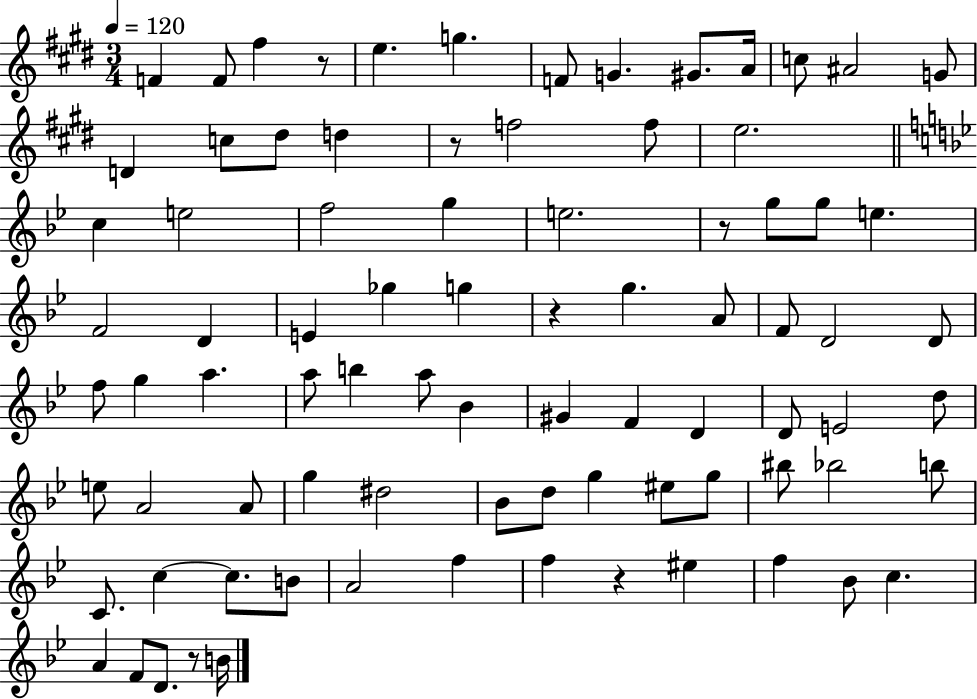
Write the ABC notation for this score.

X:1
T:
M:3/4
L:1/8
Q:1/4=120
K:E
=F2 =F ^f2 z | e3 =g3 | =F =G3 ^G3/2 A/2 | =c ^A4 =G |
=D2 =c ^d =d2 | z =f4 =f | e6 ||
K:Bb
c2 =e4 | f4 g2 | =e6 | z g g =e3 |
F4 D2 | =E2 _g2 =g2 | z2 g3 A | F D4 D |
f g2 a3 | a =b2 a _B2 | ^G2 F2 D2 | D =E4 d |
=e A4 A | g2 ^d4 | B d g2 ^e g | ^b _b4 =b |
C3/2 c2- c3/2 =B | A4 f2 | f2 z2 ^e2 | f2 B c3 |
A2 F D3/2 z =B/2 |]